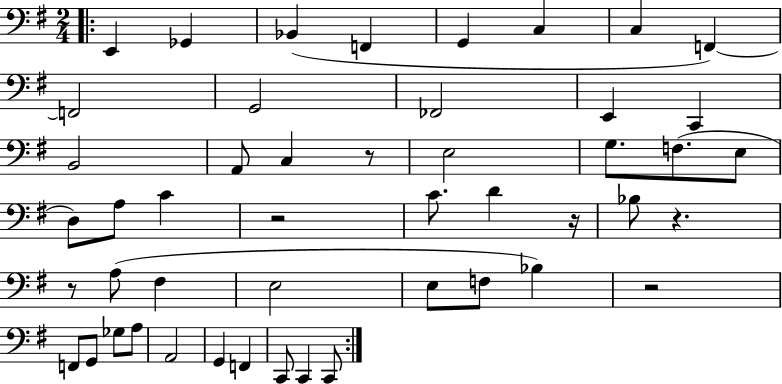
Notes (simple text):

E2/q Gb2/q Bb2/q F2/q G2/q C3/q C3/q F2/q F2/h G2/h Fb2/h E2/q C2/q B2/h A2/e C3/q R/e E3/h G3/e. F3/e. E3/e D3/e A3/e C4/q R/h C4/e. D4/q R/s Bb3/e R/q. R/e A3/e F#3/q E3/h E3/e F3/e Bb3/q R/h F2/e G2/e Gb3/e A3/e A2/h G2/q F2/q C2/e C2/q C2/e